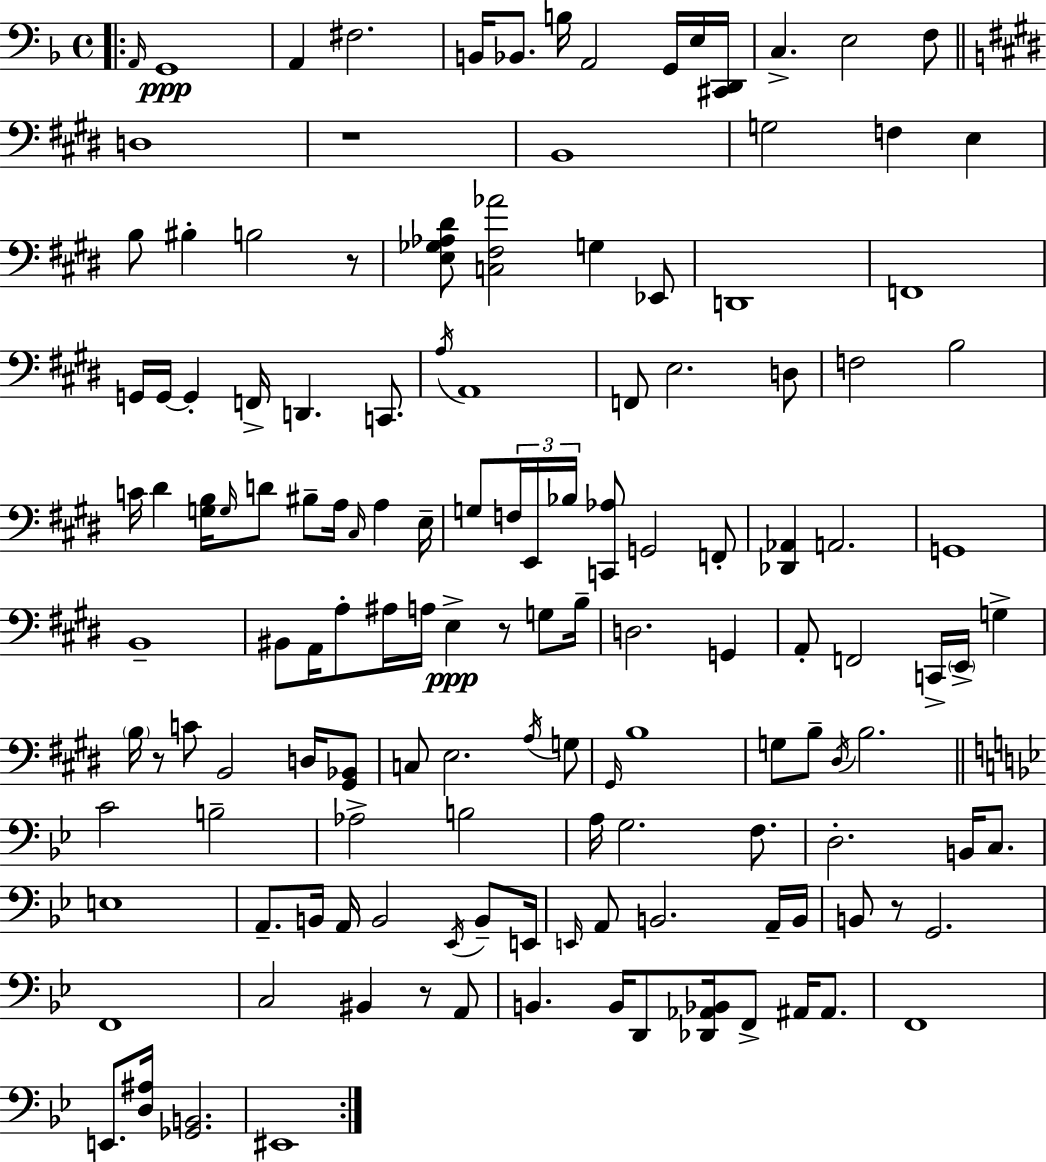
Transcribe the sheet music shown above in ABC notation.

X:1
T:
M:C
L:1/8
K:F clef=bass
|: {A,,/2} !ppp!G,,8 | A,,2 ^F,6 | =B,,/2 _B,,3/2 =B,/2 A,,4 G,,/2 E,/2 [^C,,D,,]/2 | !accent!C,3 E,4 F, ||
K:E clef=bass
=D,8 | z8 | B,,8 | =G,4 =F,2 E,2 |
B, .^B,2 =B,4 z | [E,_G,_A,D] [=C,F,_A]4 =G,2 _E,, | =D,,8 | =F,,8 |
=G,,/2 =G,,/2- .=G,,2 !accent!=F,,/2 =D,,3 =C,,3/2 | {/A,/2} A,,8 | =F,, E,6 =D, | =F,4 B,4 |
=C/2 D2 [=G,B,]/2 {=G,/2} =D !tenuto!^B, A,/2 {^C,/2} A,2 !tenuto!E,/2 | =G, (3=F,/2 E,,/2 _B,/2 [=C,,_A,] =G,,4 .=F,, | [_D,,_A,,]2 =A,,6 | =G,,8 |
!tenuto!B,,8 | ^B,, A,,/2 .A, ^A,/2 =A,/2 !ppp!!accent!E,2 z =G, !tenuto!=B,/2 | =D,6 =G,,2 | .A,, =F,,4 !accent!=C,,/2 !accent!E,,/2 !accent!=G,2 |
B,/2 z =C B,,4 =D,/2 [G,,_B,,] | =C, E,6 {/A,/2} =G, | {G,,/2} B,8 | =G, !tenuto!B, {/D,/2} B,6 ||
K:Bb clef=bass
C4 !tenuto!=B,4 | !accent!_A,4 =B,4 | A,/2 G,6 F,3/2 | .D,6 =B,,/2 C,3/2 |
=E,8 | !tenuto!A,,3/2 =B,,/2 A,,/2 =B,,4 {/E,,/2} !tenuto!=B,, =E,,/2 | {=E,,/2} A,, =B,,6 !tenuto!A,,/2 =B,,/2 | =B,, z G,,6 |
F,,8 | C,4 ^B,,2 z A,, | =B,,3 =B,,/2 D,, [_D,,_A,,_B,,]/2 !accent!F,, ^A,,/2 ^A,,3/2 | F,,8 |
=E,,3/2 [D,^A,]/2 [_G,,=B,,]6 | ^E,,8 :|